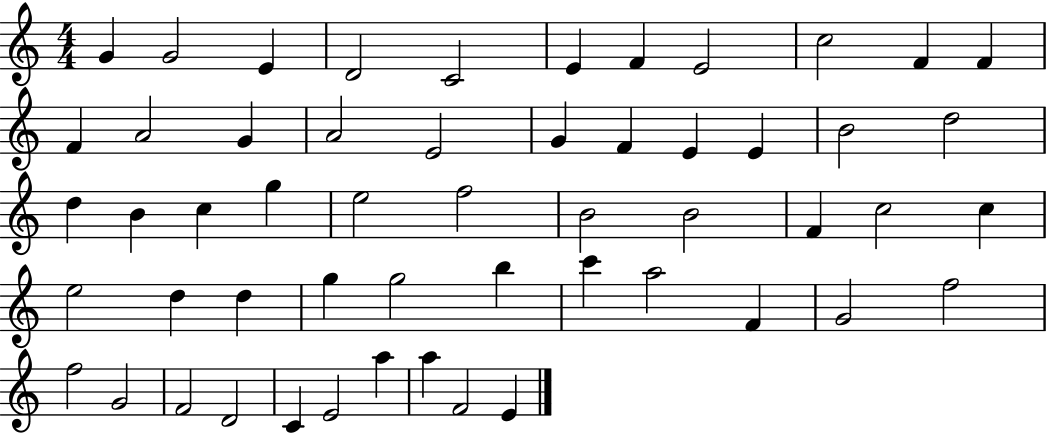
X:1
T:
M:4/4
L:1/8
K:C
G2 G4 E2 | D4 C4 | E2 F2 E4 | c4 F2 F2 |
F2 A4 G2 | A4 E4 | G2 F2 E2 E2 | B4 d4 |
d2 B2 c2 g2 | e4 f4 | B4 B4 | F2 c4 c2 |
e4 d2 d2 | g2 g4 b2 | c'2 a4 F2 | G4 f4 |
f4 G4 | F4 D4 | C2 E4 a2 | a2 F4 E2 |]